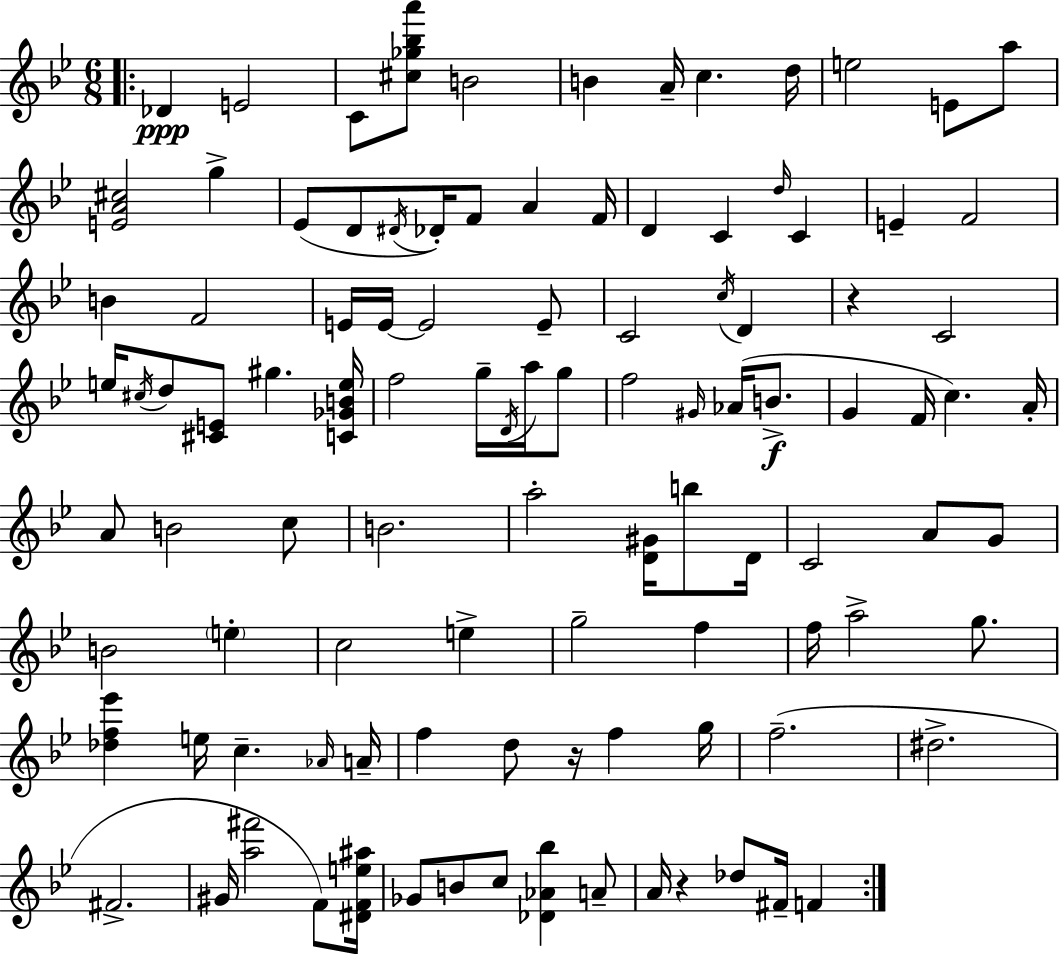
Db4/q E4/h C4/e [C#5,Gb5,Bb5,A6]/e B4/h B4/q A4/s C5/q. D5/s E5/h E4/e A5/e [E4,A4,C#5]/h G5/q Eb4/e D4/e {D#4/s} Db4/s F4/e A4/q F4/s D4/q C4/q {D5/s} C4/q E4/q F4/h B4/q F4/h E4/s E4/s E4/h E4/e C4/h {C5/s} D4/q R/q C4/h E5/s {C#5/s} D5/e [C#4,E4]/e G#5/q. [C4,Gb4,B4,E5]/s F5/h G5/s {D4/s} A5/s G5/e F5/h {G#4/s} Ab4/s B4/e. G4/q F4/s C5/q. A4/s A4/e B4/h C5/e B4/h. A5/h [D4,G#4]/s B5/e D4/s C4/h A4/e G4/e B4/h E5/q C5/h E5/q G5/h F5/q F5/s A5/h G5/e. [Db5,F5,Eb6]/q E5/s C5/q. {Ab4/s} A4/s F5/q D5/e R/s F5/q G5/s F5/h. D#5/h. F#4/h. G#4/s [A5,F#6]/h F4/e [D#4,F4,E5,A#5]/s Gb4/e B4/e C5/e [Db4,Ab4,Bb5]/q A4/e A4/s R/q Db5/e F#4/s F4/q